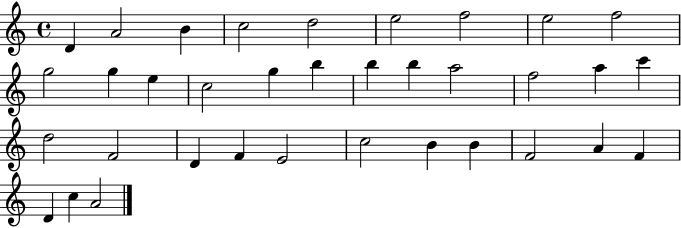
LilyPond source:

{
  \clef treble
  \time 4/4
  \defaultTimeSignature
  \key c \major
  d'4 a'2 b'4 | c''2 d''2 | e''2 f''2 | e''2 f''2 | \break g''2 g''4 e''4 | c''2 g''4 b''4 | b''4 b''4 a''2 | f''2 a''4 c'''4 | \break d''2 f'2 | d'4 f'4 e'2 | c''2 b'4 b'4 | f'2 a'4 f'4 | \break d'4 c''4 a'2 | \bar "|."
}